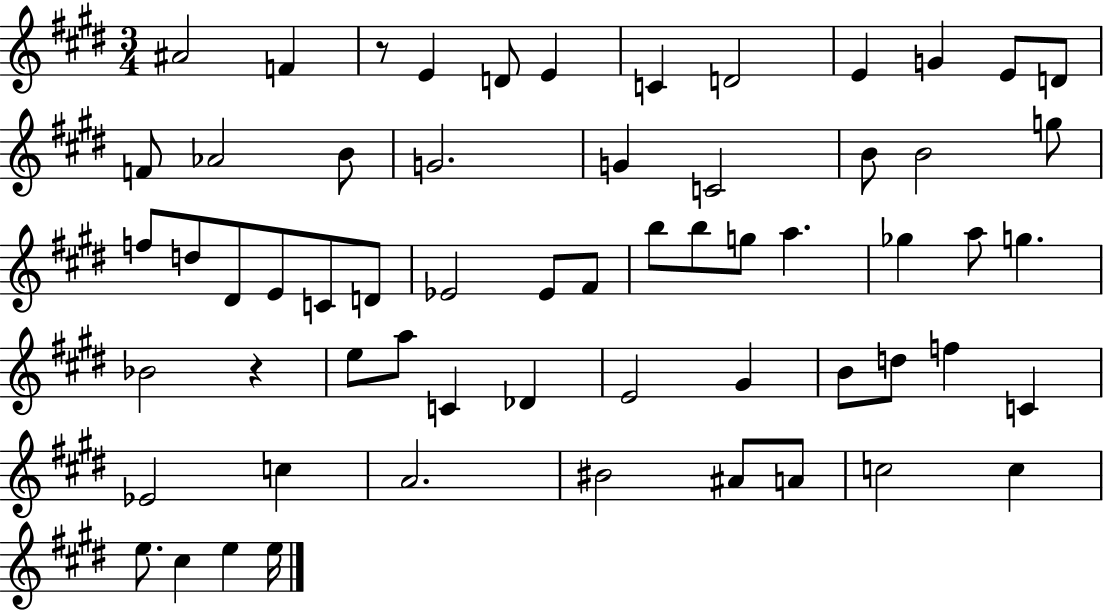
{
  \clef treble
  \numericTimeSignature
  \time 3/4
  \key e \major
  ais'2 f'4 | r8 e'4 d'8 e'4 | c'4 d'2 | e'4 g'4 e'8 d'8 | \break f'8 aes'2 b'8 | g'2. | g'4 c'2 | b'8 b'2 g''8 | \break f''8 d''8 dis'8 e'8 c'8 d'8 | ees'2 ees'8 fis'8 | b''8 b''8 g''8 a''4. | ges''4 a''8 g''4. | \break bes'2 r4 | e''8 a''8 c'4 des'4 | e'2 gis'4 | b'8 d''8 f''4 c'4 | \break ees'2 c''4 | a'2. | bis'2 ais'8 a'8 | c''2 c''4 | \break e''8. cis''4 e''4 e''16 | \bar "|."
}